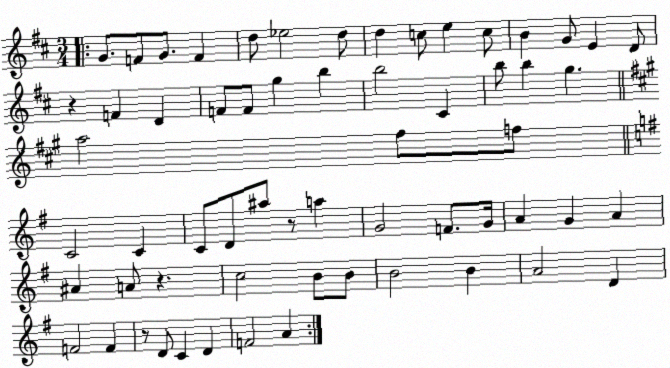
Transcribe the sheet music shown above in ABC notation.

X:1
T:
M:3/4
L:1/8
K:D
|: G3/2 =F G3/2 =F2 | d _e4 d | d2 =c e2 =c | B2 G E2 D |
z2 =F2 D2 | =F =F g2 b2 | b4 C2 | b b2 g3 ||
K:A
a4 f =f ||
K:Em
C4 C2 | C D ^a z =a2 | G4 =F3/2 G/2 | A2 G2 A2 |
^A2 =A z3 | c4 B B | B4 B2 | A4 D2 |
=F4 =F2 | z D C2 D2 | =F4 A2 :|